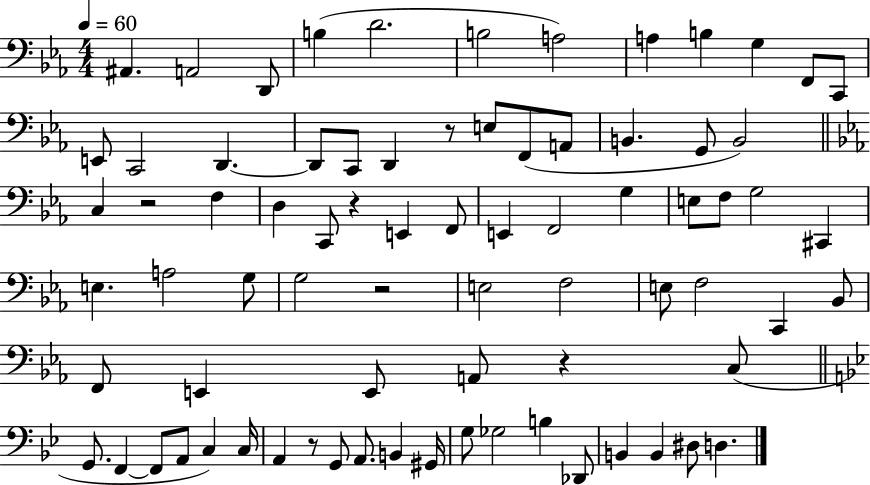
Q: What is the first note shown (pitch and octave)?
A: A#2